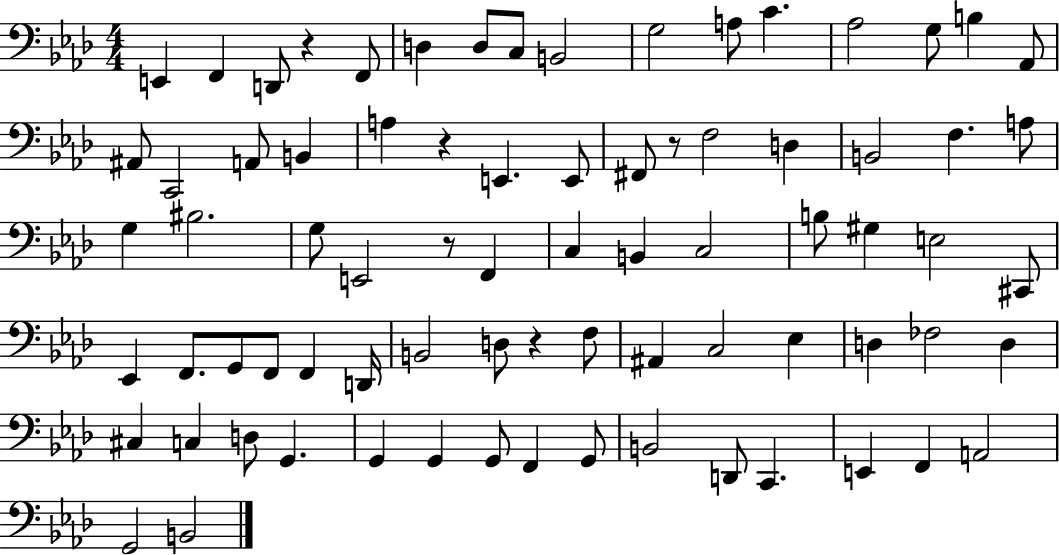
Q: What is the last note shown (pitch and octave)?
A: B2